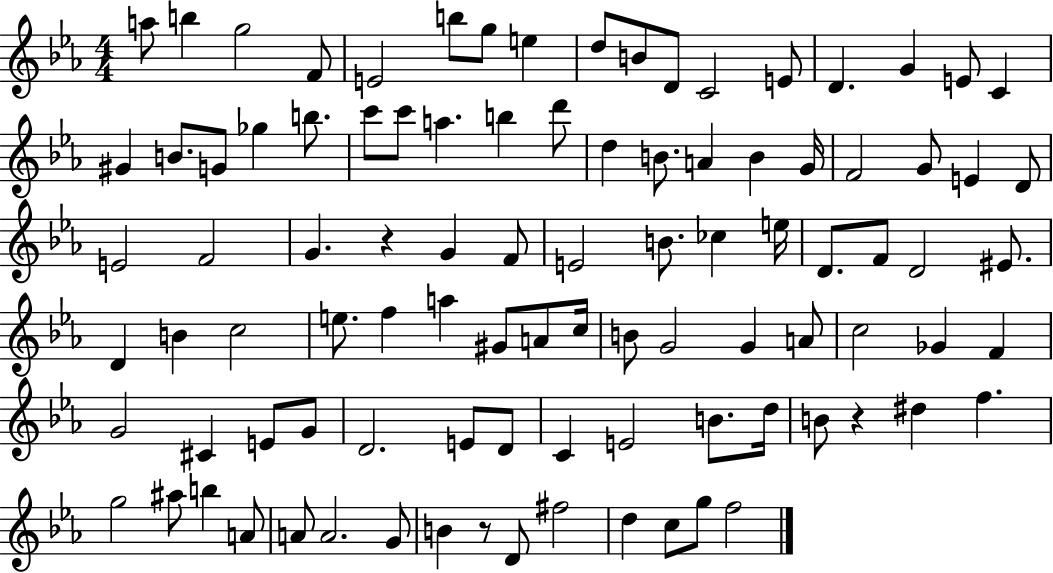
{
  \clef treble
  \numericTimeSignature
  \time 4/4
  \key ees \major
  a''8 b''4 g''2 f'8 | e'2 b''8 g''8 e''4 | d''8 b'8 d'8 c'2 e'8 | d'4. g'4 e'8 c'4 | \break gis'4 b'8. g'8 ges''4 b''8. | c'''8 c'''8 a''4. b''4 d'''8 | d''4 b'8. a'4 b'4 g'16 | f'2 g'8 e'4 d'8 | \break e'2 f'2 | g'4. r4 g'4 f'8 | e'2 b'8. ces''4 e''16 | d'8. f'8 d'2 eis'8. | \break d'4 b'4 c''2 | e''8. f''4 a''4 gis'8 a'8 c''16 | b'8 g'2 g'4 a'8 | c''2 ges'4 f'4 | \break g'2 cis'4 e'8 g'8 | d'2. e'8 d'8 | c'4 e'2 b'8. d''16 | b'8 r4 dis''4 f''4. | \break g''2 ais''8 b''4 a'8 | a'8 a'2. g'8 | b'4 r8 d'8 fis''2 | d''4 c''8 g''8 f''2 | \break \bar "|."
}